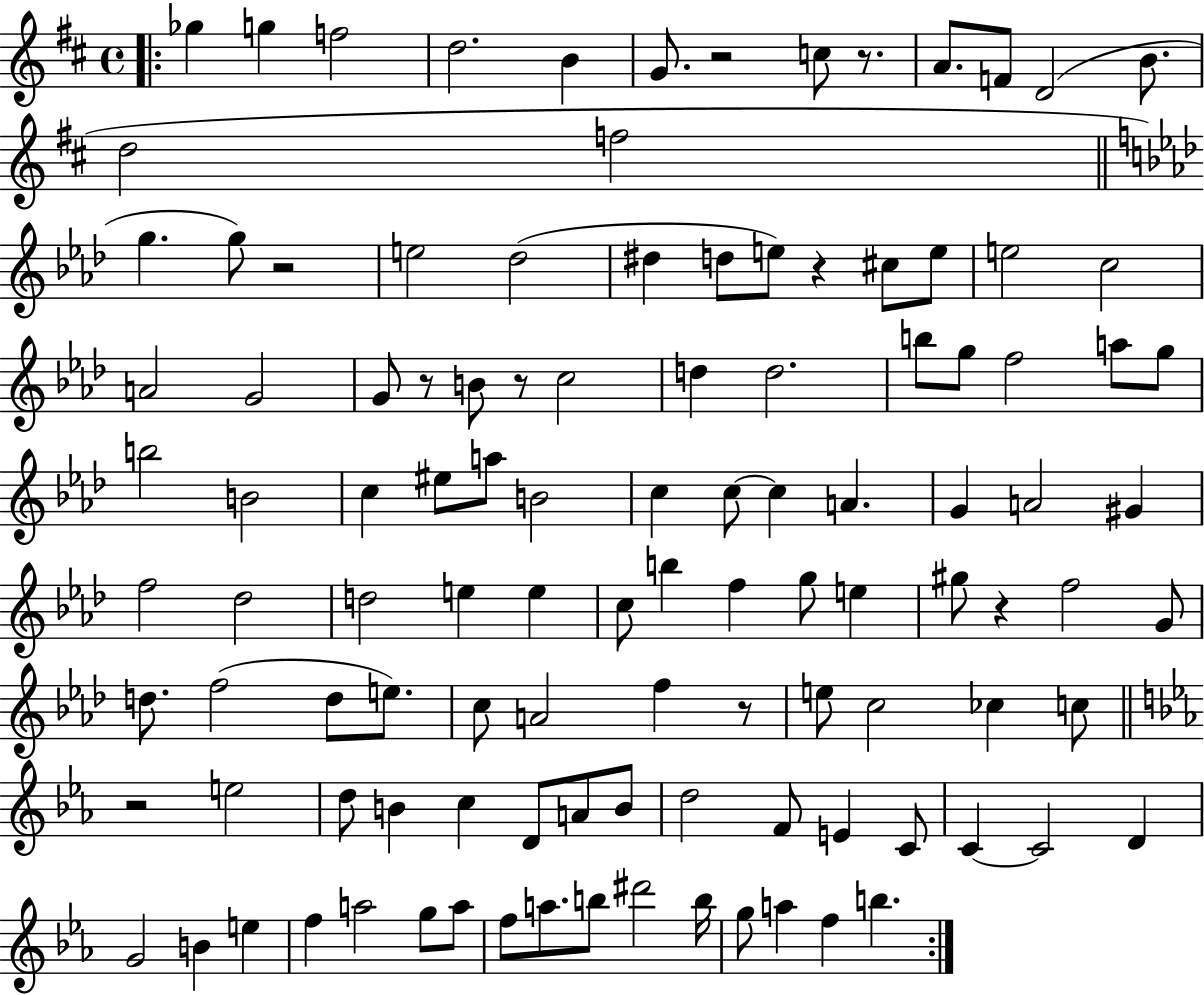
X:1
T:
M:C
L:1/8
K:D
|: _g2 =g2 =f4 | d6 B2 | G3/2 z4 =c z3/2 | A3/2 =F (D4 B3/2 |
d4 =f4 ||
K:Ab
g3 g) z4 | =e4 (d4 | ^d2 =d =e) z2 ^c =e | =e4 c4 |
=A4 G4 | G z =B z c4 | =d2 =d6 | =b g f4 =a g |
=b4 =B4 | c2 ^e =a =B4 | c2 c- c2 =A3 | G2 =A4 ^G2 |
f4 d4 | =d4 =e2 =e2 | c =b2 f2 g =e2 | ^g z2 f4 =G |
=d3/2 (f4 =d =e3/2) | c =A4 f2 z | =e c4 _c2 =c ||
K:Eb
z4 =e4 | d =B2 c2 D =A =B | d4 F =E2 C | C2- C4 D2 |
G4 =B2 =e2 | f2 =a4 g =a | f =a3/2 =b ^d'4 =b/2 | g =a2 f2 =b3 :|